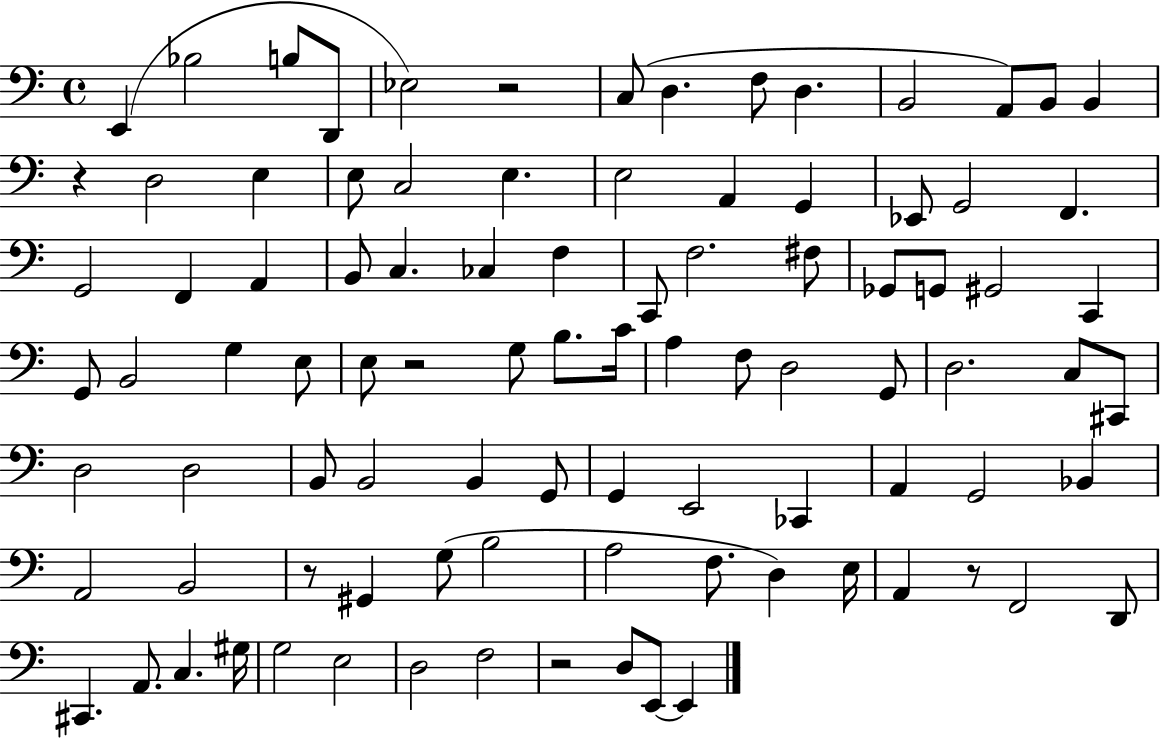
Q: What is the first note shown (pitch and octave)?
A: E2